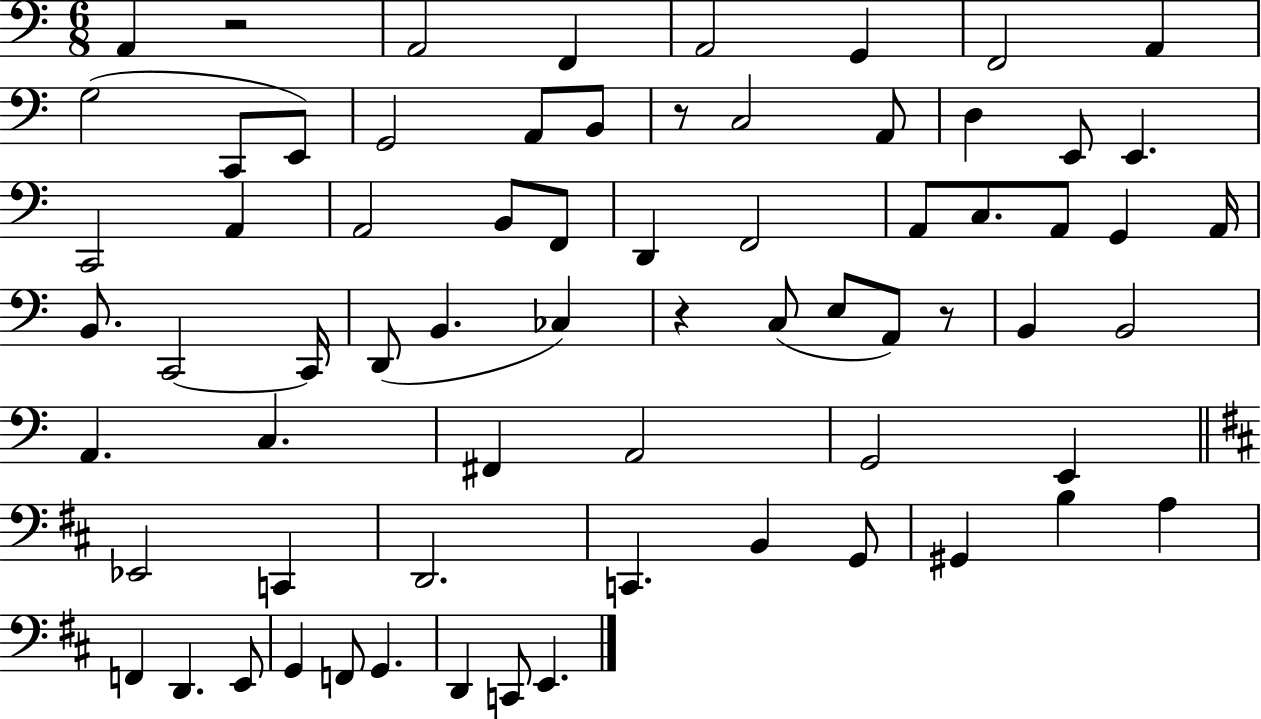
X:1
T:
M:6/8
L:1/8
K:C clef=bass
A,,2 z4 | A,,4 F,,2 | A,,4 G,,2 | F,,4 A,,2 |
(G,4 C,, E,,) | G,,4 A,, B,, | z C,4 A,, | D,2 E,, E,,3 |
C,,4 A,,2 | A,,4 B,, F,, | D,,2 F,,4 | A,, C,3/2 A,, G,,2 A,,/2 |
B,,3/2 C,,4- C,,/2 | (D,, B,,3 _C,2) | z2 (C, E, A,,) z | B,,2 B,,4 |
A,,3 C,3 | ^F,,2 A,,4 | G,,4 E,,2 ||
K:Bm clef=bass
_E,,4 =C,,2 | D,,6 | =C,,3 B,,2 G,, | ^G,,2 B,2 A,2 |
=F,,2 D,,3 E,, | G,,2 =F,, G,,3 | D,,2 =C,, E,,3 |]